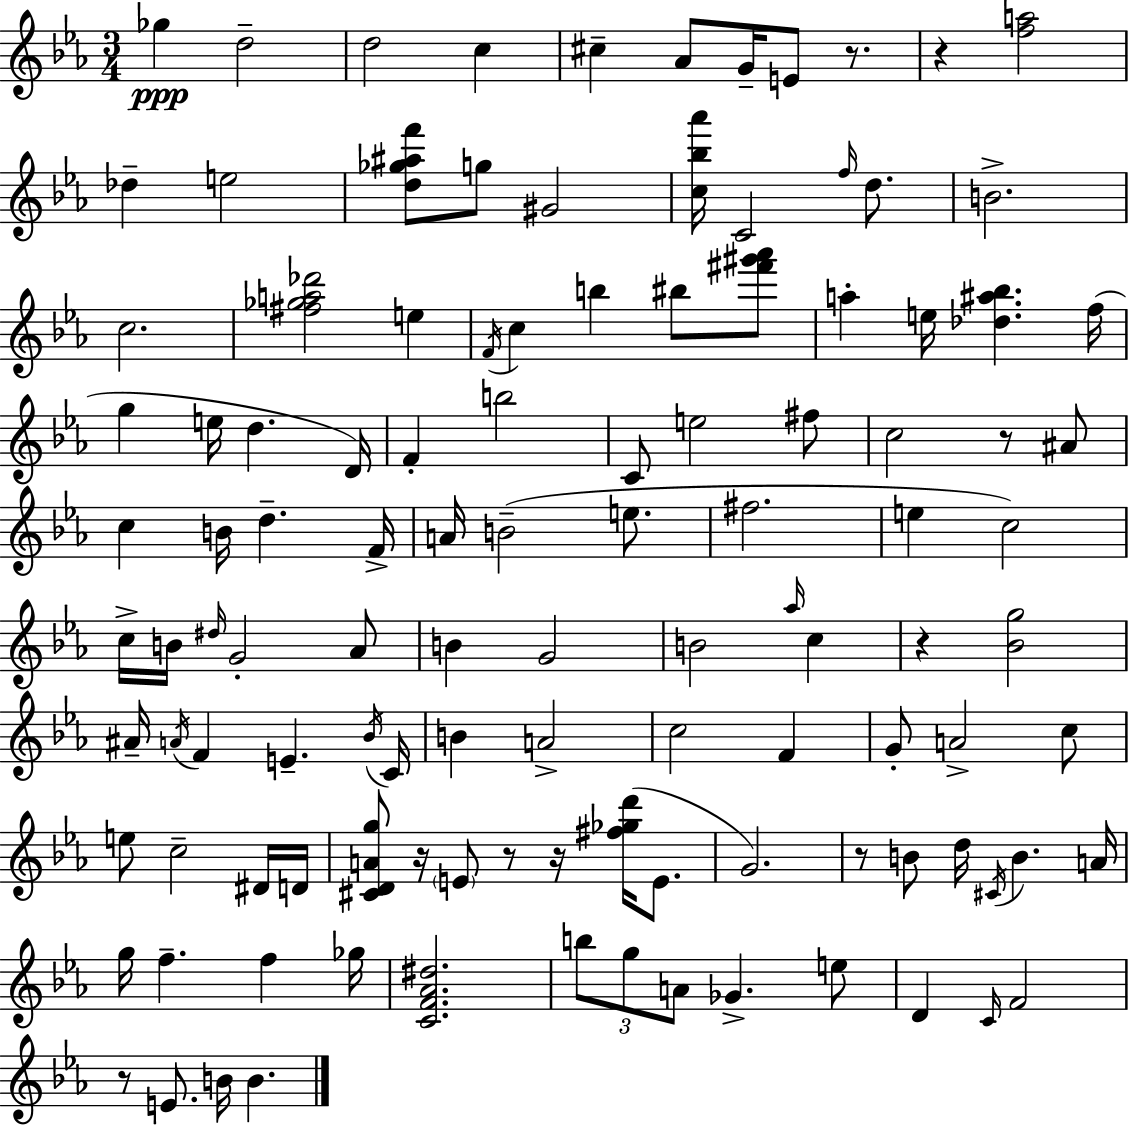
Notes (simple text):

Gb5/q D5/h D5/h C5/q C#5/q Ab4/e G4/s E4/e R/e. R/q [F5,A5]/h Db5/q E5/h [D5,Gb5,A#5,F6]/e G5/e G#4/h [C5,Bb5,Ab6]/s C4/h {F5/s} D5/e. B4/h. C5/h. [F#5,Gb5,A5,Db6]/h E5/q {F4/s} C5/q B5/q B#5/e [F#6,G#6,Ab6]/e A5/q E5/s [Db5,A#5,Bb5]/q. F5/s G5/q E5/s D5/q. D4/s F4/q B5/h C4/e E5/h F#5/e C5/h R/e A#4/e C5/q B4/s D5/q. F4/s A4/s B4/h E5/e. F#5/h. E5/q C5/h C5/s B4/s {D#5/s} G4/h Ab4/e B4/q G4/h B4/h {Ab5/s} C5/q R/q [Bb4,G5]/h A#4/s {A4/s} F4/q E4/q. {Bb4/s} C4/s B4/q A4/h C5/h F4/q G4/e A4/h C5/e E5/e C5/h D#4/s D4/s [C#4,D4,A4,G5]/e R/s E4/e R/e R/s [F#5,Gb5,D6]/s E4/e. G4/h. R/e B4/e D5/s {C#4/s} B4/q. A4/s G5/s F5/q. F5/q Gb5/s [C4,F4,Ab4,D#5]/h. 3(B5/e G5/e A4/e) Gb4/q. E5/e D4/q {C4/s} F4/h R/e E4/e. B4/s B4/q.